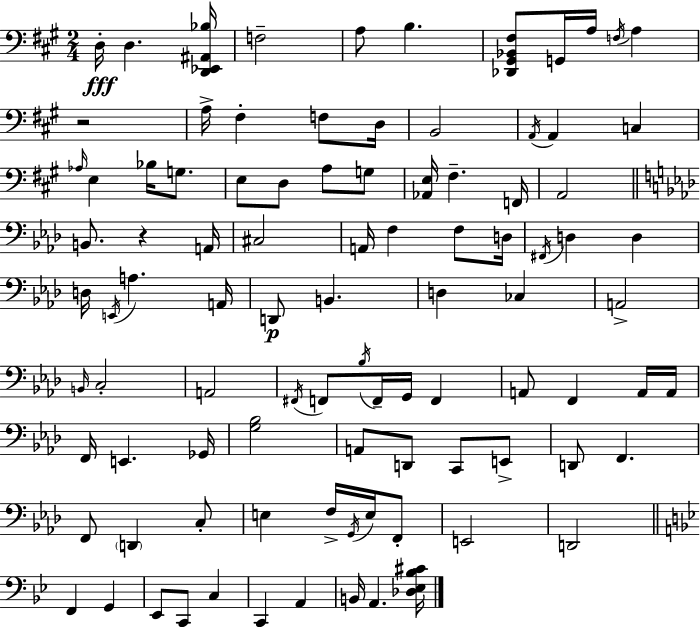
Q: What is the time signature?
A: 2/4